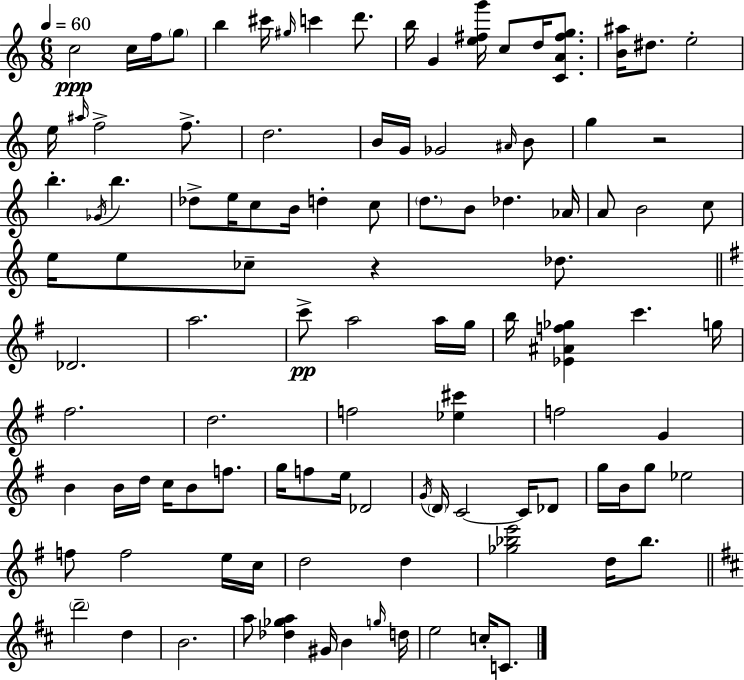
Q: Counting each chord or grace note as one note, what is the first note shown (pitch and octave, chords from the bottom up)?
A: C5